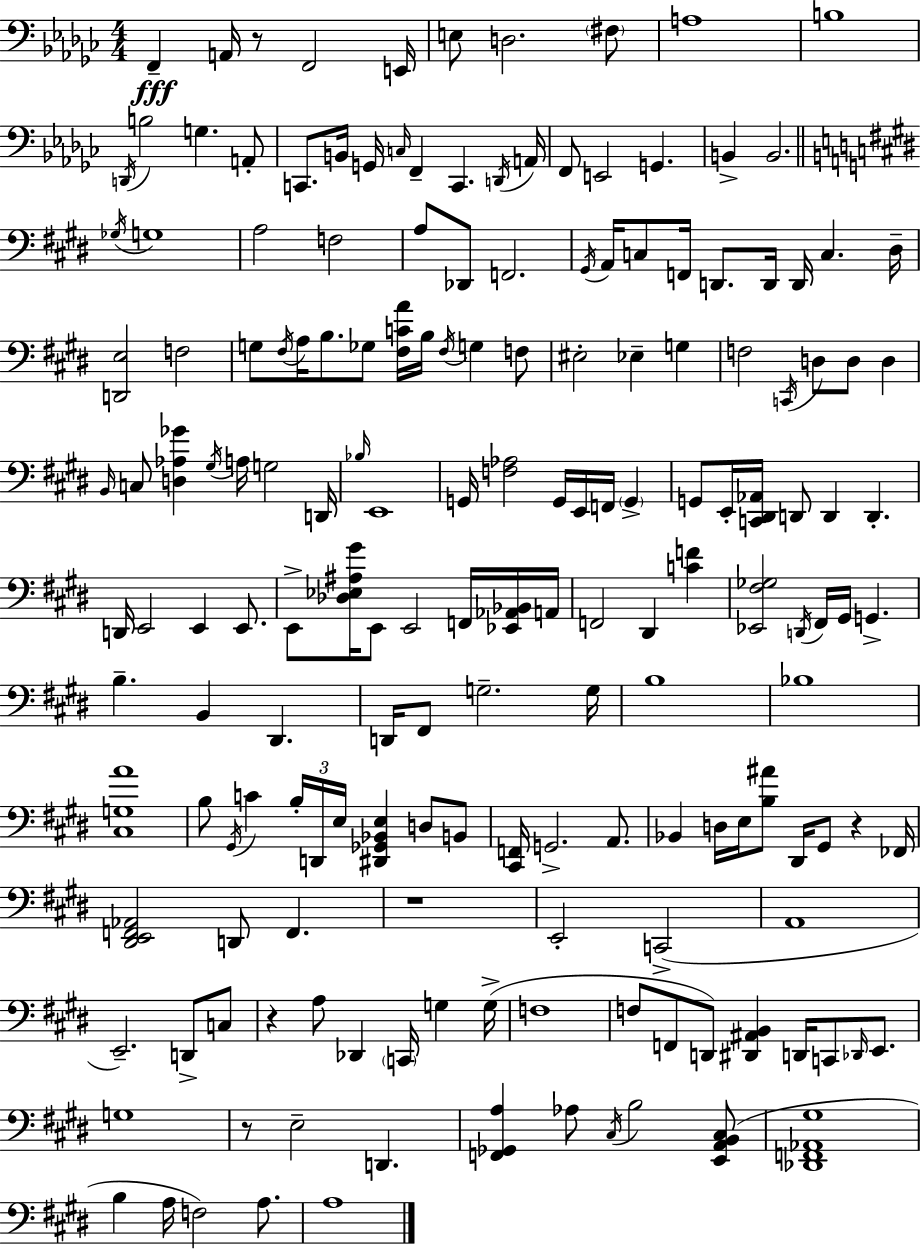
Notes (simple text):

F2/q A2/s R/e F2/h E2/s E3/e D3/h. F#3/e A3/w B3/w {D2/s} B3/h G3/q. A2/e C2/e. B2/s G2/s {C3/s} F2/q C2/q. {D2/s} A2/s F2/e E2/h G2/q. B2/q B2/h. {Gb3/s} G3/w A3/h F3/h A3/e Db2/e F2/h. {G#2/s} A2/s C3/e F2/s D2/e. D2/s D2/s C3/q. D#3/s [D2,E3]/h F3/h G3/e {F#3/s} A3/s B3/e. Gb3/e [F#3,C4,A4]/s B3/s {F#3/s} G3/q F3/e E#3/h Eb3/q G3/q F3/h {C2/s} D3/e D3/e D3/q {B2/s} C3/e [D3,Ab3,Gb4]/q {G#3/s} A3/s G3/h D2/s {Bb3/s} E2/w G2/s [F3,Ab3]/h G2/s E2/s F2/s G2/q G2/e E2/s [C2,D#2,Ab2]/s D2/e D2/q D2/q. D2/s E2/h E2/q E2/e. E2/e [Db3,Eb3,A#3,G#4]/s E2/e E2/h F2/s [Eb2,Ab2,Bb2]/s A2/s F2/h D#2/q [C4,F4]/q [Eb2,F#3,Gb3]/h {D2/s} F#2/s G#2/s G2/q. B3/q. B2/q D#2/q. D2/s F#2/e G3/h. G3/s B3/w Bb3/w [C#3,G3,A4]/w B3/e {G#2/s} C4/q 3(B3/s D2/s E3/s) [D#2,Gb2,Bb2,E3]/q D3/e B2/e [C#2,F2]/s G2/h. A2/e. Bb2/q D3/s E3/s [B3,A#4]/e D#2/s G#2/e R/q Fb2/s [D#2,E2,F2,Ab2]/h D2/e F2/q. R/w E2/h C2/h A2/w E2/h. D2/e C3/e R/q A3/e Db2/q C2/s G3/q G3/s F3/w F3/e F2/e D2/e [D#2,A#2,B2]/q D2/s C2/e {Db2/s} E2/e. G3/w R/e E3/h D2/q. [F2,Gb2,A3]/q Ab3/e {C#3/s} B3/h [E2,A2,B2,C#3]/e [Db2,F2,Ab2,G#3]/w B3/q A3/s F3/h A3/e. A3/w